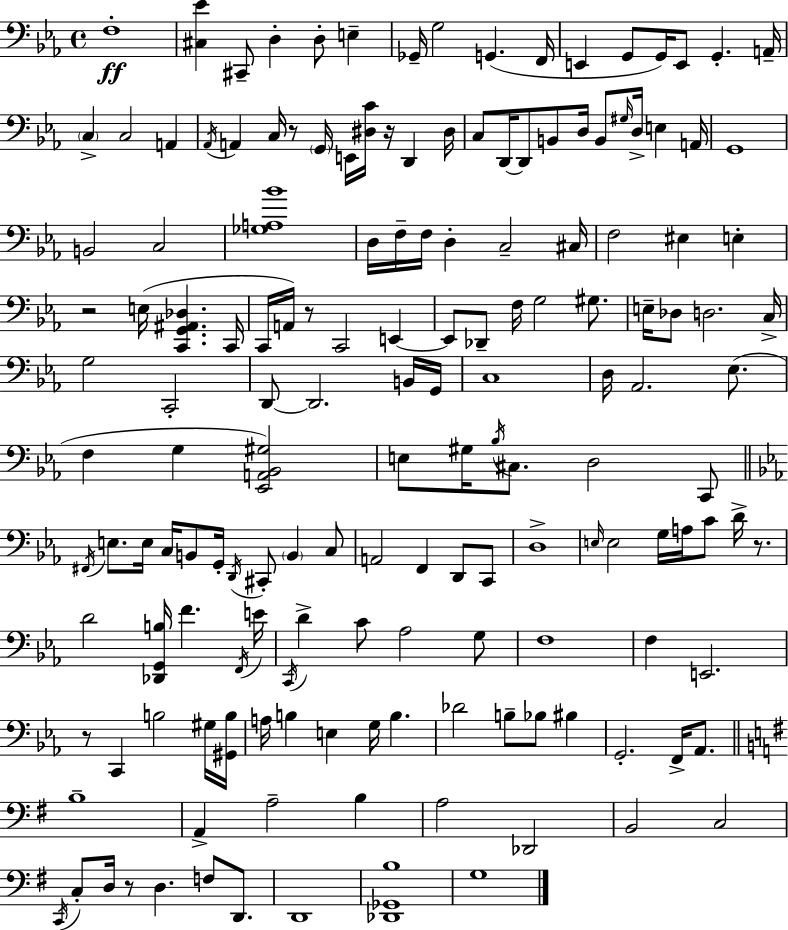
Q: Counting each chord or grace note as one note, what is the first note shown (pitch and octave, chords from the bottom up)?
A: F3